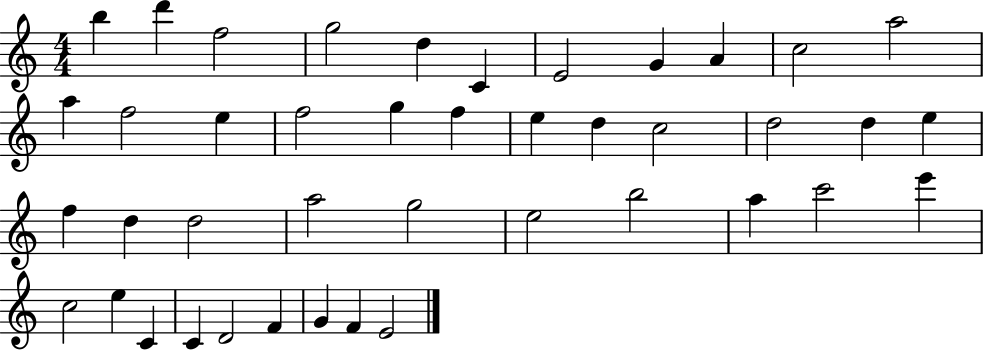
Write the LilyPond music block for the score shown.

{
  \clef treble
  \numericTimeSignature
  \time 4/4
  \key c \major
  b''4 d'''4 f''2 | g''2 d''4 c'4 | e'2 g'4 a'4 | c''2 a''2 | \break a''4 f''2 e''4 | f''2 g''4 f''4 | e''4 d''4 c''2 | d''2 d''4 e''4 | \break f''4 d''4 d''2 | a''2 g''2 | e''2 b''2 | a''4 c'''2 e'''4 | \break c''2 e''4 c'4 | c'4 d'2 f'4 | g'4 f'4 e'2 | \bar "|."
}